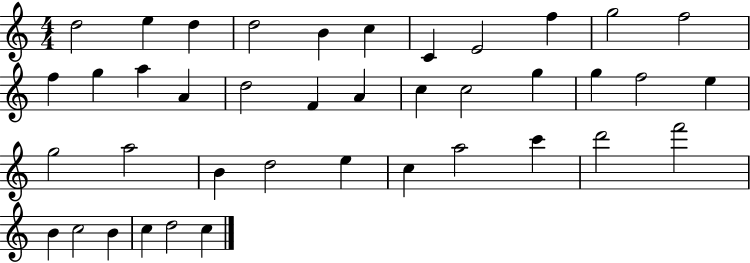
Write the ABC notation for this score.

X:1
T:
M:4/4
L:1/8
K:C
d4 e2 d2 | d4 B2 c2 | C2 E4 f2 | g4 f4 |
f2 g2 a2 A2 | d4 F2 A2 | c2 c4 g2 | g2 f4 e2 |
g4 a4 | B2 d4 e2 | c2 a4 c'2 | d'4 f'4 |
B2 c4 B2 | c2 d4 c2 |]